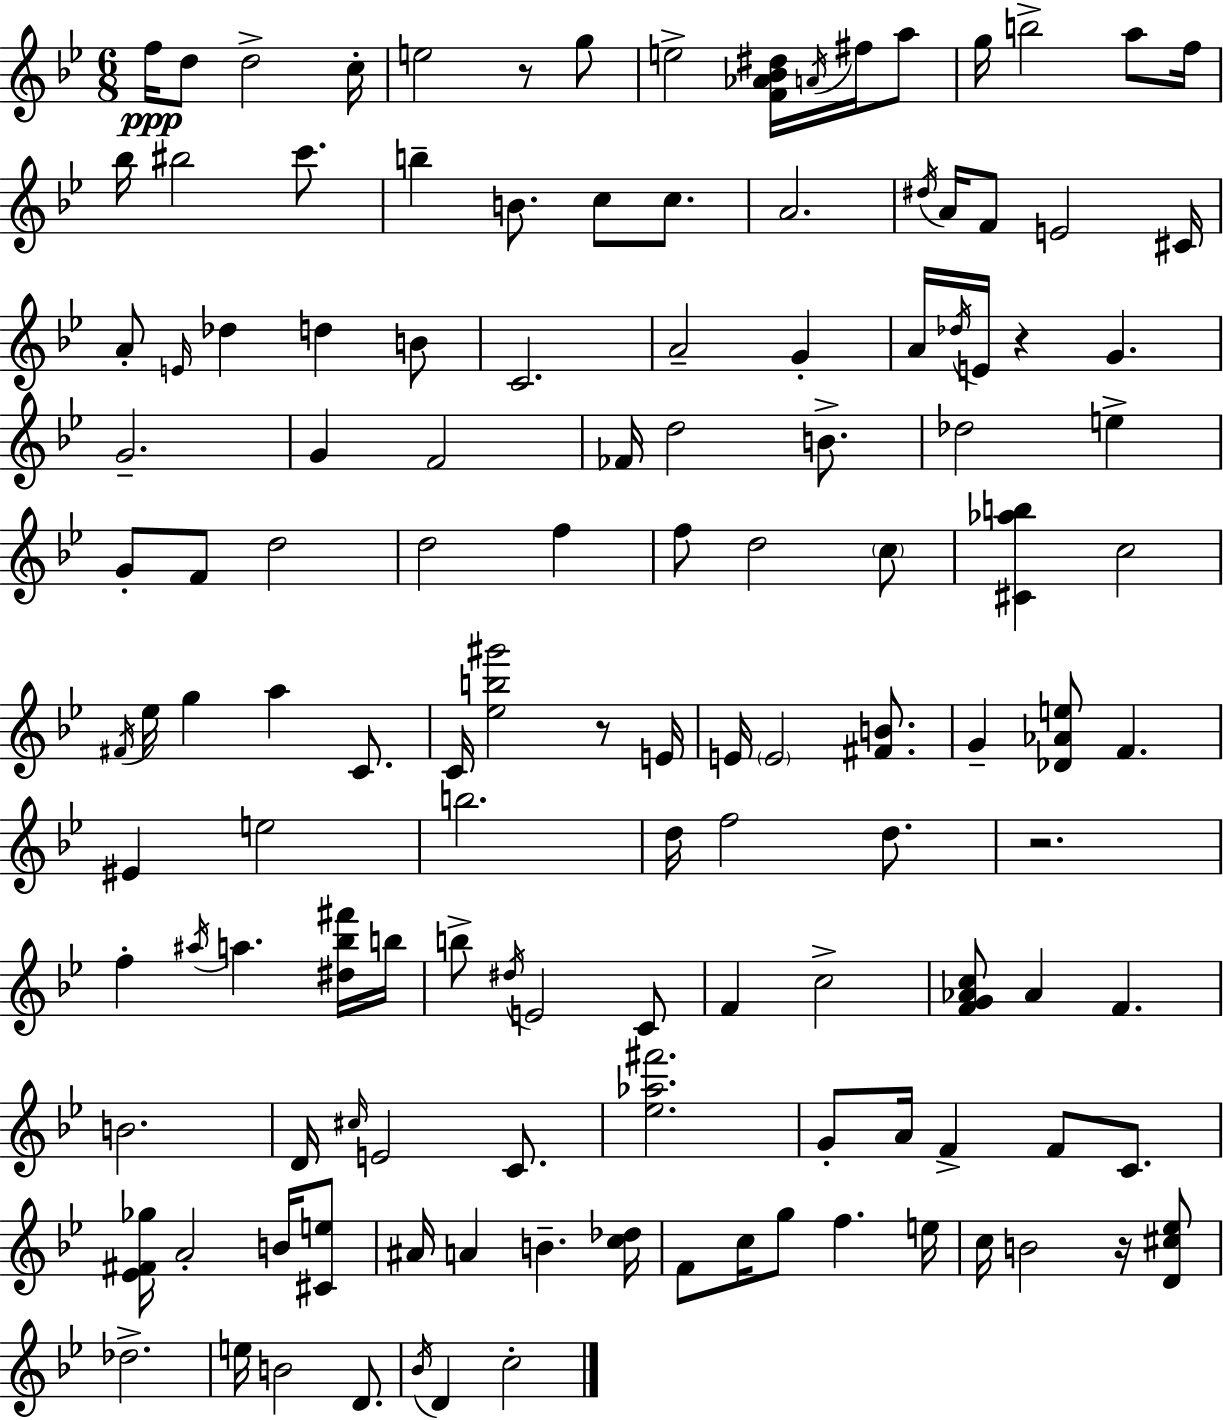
F5/s D5/e D5/h C5/s E5/h R/e G5/e E5/h [F4,Ab4,Bb4,D#5]/s {A4/s} F#5/s A5/e G5/s B5/h A5/e F5/s Bb5/s B#5/h C6/e. B5/q B4/e. C5/e C5/e. A4/h. {D#5/s} A4/s F4/e E4/h C#4/s A4/e {E4/s} Db5/q D5/q B4/e C4/h. A4/h G4/q A4/s {Db5/s} E4/s R/q G4/q. G4/h. G4/q F4/h Fb4/s D5/h B4/e. Db5/h E5/q G4/e F4/e D5/h D5/h F5/q F5/e D5/h C5/e [C#4,Ab5,B5]/q C5/h {F#4/s} Eb5/s G5/q A5/q C4/e. C4/s [Eb5,B5,G#6]/h R/e E4/s E4/s E4/h [F#4,B4]/e. G4/q [Db4,Ab4,E5]/e F4/q. E#4/q E5/h B5/h. D5/s F5/h D5/e. R/h. F5/q {A#5/s} A5/q. [D#5,Bb5,F#6]/s B5/s B5/e {D#5/s} E4/h C4/e F4/q C5/h [F4,G4,Ab4,C5]/e Ab4/q F4/q. B4/h. D4/s {C#5/s} E4/h C4/e. [Eb5,Ab5,F#6]/h. G4/e A4/s F4/q F4/e C4/e. [Eb4,F#4,Gb5]/s A4/h B4/s [C#4,E5]/e A#4/s A4/q B4/q. [C5,Db5]/s F4/e C5/s G5/e F5/q. E5/s C5/s B4/h R/s [D4,C#5,Eb5]/e Db5/h. E5/s B4/h D4/e. {Bb4/s} D4/q C5/h